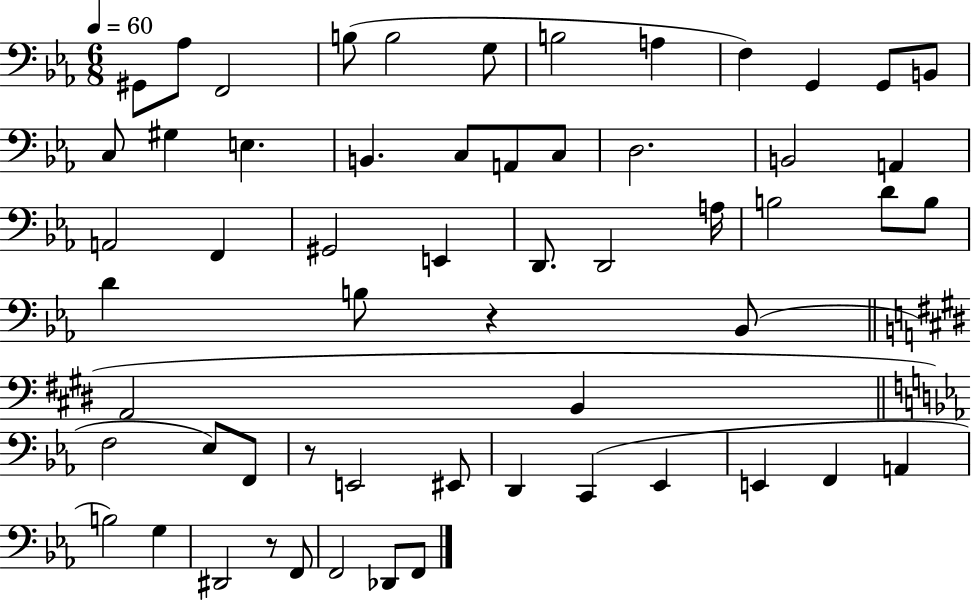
G#2/e Ab3/e F2/h B3/e B3/h G3/e B3/h A3/q F3/q G2/q G2/e B2/e C3/e G#3/q E3/q. B2/q. C3/e A2/e C3/e D3/h. B2/h A2/q A2/h F2/q G#2/h E2/q D2/e. D2/h A3/s B3/h D4/e B3/e D4/q B3/e R/q Bb2/e A2/h B2/q F3/h Eb3/e F2/e R/e E2/h E#2/e D2/q C2/q Eb2/q E2/q F2/q A2/q B3/h G3/q D#2/h R/e F2/e F2/h Db2/e F2/e